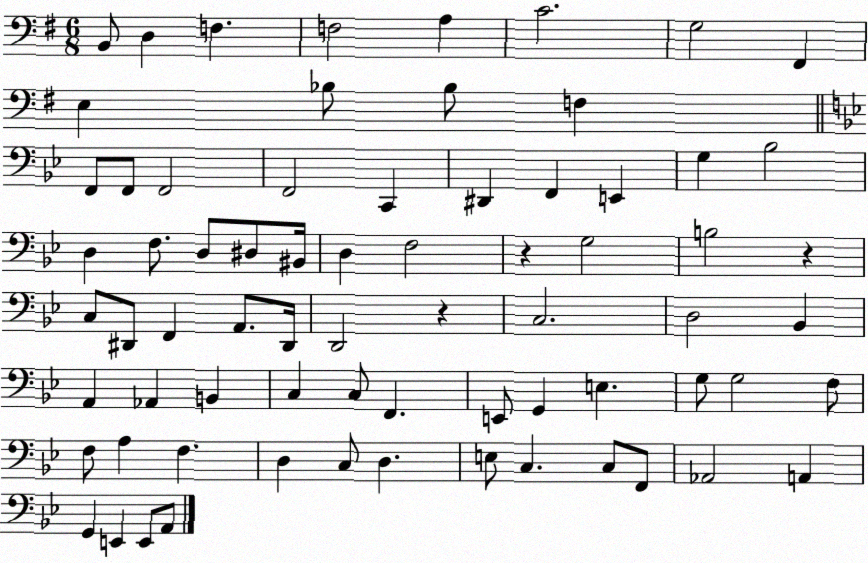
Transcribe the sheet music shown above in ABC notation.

X:1
T:
M:6/8
L:1/8
K:G clef=bass
B,, D,2 =F,3 | =F,4 A,2 | C6 | G,4 F,,2 |
E,2 _B, _B, =F,2 ||
K:Gm clef=bass
F,, F,, F,,4 | F,,4 C,,2 | ^D,,2 F,,2 =E,,2 | G,2 B,4 |
D,2 F,3/2 D, ^D, ^B,,/2 | D,2 F,4 | z2 G,4 | =B,4 z2 |
C, ^D,, F,,2 A,,3/2 ^D,,/2 | D,,4 z2 | C,6 | D,4 B,,2 |
A,,2 _A,,2 =B,,2 | C,2 C, F,,3 | =E,, G,,2 =E,3 | G, G,4 F, |
F, A,2 F,3 | D,2 C, D,3 | =E, C,3 C, F,, | _A,,4 =A,,2 |
G,,2 =E,,2 =E,, A,, |]